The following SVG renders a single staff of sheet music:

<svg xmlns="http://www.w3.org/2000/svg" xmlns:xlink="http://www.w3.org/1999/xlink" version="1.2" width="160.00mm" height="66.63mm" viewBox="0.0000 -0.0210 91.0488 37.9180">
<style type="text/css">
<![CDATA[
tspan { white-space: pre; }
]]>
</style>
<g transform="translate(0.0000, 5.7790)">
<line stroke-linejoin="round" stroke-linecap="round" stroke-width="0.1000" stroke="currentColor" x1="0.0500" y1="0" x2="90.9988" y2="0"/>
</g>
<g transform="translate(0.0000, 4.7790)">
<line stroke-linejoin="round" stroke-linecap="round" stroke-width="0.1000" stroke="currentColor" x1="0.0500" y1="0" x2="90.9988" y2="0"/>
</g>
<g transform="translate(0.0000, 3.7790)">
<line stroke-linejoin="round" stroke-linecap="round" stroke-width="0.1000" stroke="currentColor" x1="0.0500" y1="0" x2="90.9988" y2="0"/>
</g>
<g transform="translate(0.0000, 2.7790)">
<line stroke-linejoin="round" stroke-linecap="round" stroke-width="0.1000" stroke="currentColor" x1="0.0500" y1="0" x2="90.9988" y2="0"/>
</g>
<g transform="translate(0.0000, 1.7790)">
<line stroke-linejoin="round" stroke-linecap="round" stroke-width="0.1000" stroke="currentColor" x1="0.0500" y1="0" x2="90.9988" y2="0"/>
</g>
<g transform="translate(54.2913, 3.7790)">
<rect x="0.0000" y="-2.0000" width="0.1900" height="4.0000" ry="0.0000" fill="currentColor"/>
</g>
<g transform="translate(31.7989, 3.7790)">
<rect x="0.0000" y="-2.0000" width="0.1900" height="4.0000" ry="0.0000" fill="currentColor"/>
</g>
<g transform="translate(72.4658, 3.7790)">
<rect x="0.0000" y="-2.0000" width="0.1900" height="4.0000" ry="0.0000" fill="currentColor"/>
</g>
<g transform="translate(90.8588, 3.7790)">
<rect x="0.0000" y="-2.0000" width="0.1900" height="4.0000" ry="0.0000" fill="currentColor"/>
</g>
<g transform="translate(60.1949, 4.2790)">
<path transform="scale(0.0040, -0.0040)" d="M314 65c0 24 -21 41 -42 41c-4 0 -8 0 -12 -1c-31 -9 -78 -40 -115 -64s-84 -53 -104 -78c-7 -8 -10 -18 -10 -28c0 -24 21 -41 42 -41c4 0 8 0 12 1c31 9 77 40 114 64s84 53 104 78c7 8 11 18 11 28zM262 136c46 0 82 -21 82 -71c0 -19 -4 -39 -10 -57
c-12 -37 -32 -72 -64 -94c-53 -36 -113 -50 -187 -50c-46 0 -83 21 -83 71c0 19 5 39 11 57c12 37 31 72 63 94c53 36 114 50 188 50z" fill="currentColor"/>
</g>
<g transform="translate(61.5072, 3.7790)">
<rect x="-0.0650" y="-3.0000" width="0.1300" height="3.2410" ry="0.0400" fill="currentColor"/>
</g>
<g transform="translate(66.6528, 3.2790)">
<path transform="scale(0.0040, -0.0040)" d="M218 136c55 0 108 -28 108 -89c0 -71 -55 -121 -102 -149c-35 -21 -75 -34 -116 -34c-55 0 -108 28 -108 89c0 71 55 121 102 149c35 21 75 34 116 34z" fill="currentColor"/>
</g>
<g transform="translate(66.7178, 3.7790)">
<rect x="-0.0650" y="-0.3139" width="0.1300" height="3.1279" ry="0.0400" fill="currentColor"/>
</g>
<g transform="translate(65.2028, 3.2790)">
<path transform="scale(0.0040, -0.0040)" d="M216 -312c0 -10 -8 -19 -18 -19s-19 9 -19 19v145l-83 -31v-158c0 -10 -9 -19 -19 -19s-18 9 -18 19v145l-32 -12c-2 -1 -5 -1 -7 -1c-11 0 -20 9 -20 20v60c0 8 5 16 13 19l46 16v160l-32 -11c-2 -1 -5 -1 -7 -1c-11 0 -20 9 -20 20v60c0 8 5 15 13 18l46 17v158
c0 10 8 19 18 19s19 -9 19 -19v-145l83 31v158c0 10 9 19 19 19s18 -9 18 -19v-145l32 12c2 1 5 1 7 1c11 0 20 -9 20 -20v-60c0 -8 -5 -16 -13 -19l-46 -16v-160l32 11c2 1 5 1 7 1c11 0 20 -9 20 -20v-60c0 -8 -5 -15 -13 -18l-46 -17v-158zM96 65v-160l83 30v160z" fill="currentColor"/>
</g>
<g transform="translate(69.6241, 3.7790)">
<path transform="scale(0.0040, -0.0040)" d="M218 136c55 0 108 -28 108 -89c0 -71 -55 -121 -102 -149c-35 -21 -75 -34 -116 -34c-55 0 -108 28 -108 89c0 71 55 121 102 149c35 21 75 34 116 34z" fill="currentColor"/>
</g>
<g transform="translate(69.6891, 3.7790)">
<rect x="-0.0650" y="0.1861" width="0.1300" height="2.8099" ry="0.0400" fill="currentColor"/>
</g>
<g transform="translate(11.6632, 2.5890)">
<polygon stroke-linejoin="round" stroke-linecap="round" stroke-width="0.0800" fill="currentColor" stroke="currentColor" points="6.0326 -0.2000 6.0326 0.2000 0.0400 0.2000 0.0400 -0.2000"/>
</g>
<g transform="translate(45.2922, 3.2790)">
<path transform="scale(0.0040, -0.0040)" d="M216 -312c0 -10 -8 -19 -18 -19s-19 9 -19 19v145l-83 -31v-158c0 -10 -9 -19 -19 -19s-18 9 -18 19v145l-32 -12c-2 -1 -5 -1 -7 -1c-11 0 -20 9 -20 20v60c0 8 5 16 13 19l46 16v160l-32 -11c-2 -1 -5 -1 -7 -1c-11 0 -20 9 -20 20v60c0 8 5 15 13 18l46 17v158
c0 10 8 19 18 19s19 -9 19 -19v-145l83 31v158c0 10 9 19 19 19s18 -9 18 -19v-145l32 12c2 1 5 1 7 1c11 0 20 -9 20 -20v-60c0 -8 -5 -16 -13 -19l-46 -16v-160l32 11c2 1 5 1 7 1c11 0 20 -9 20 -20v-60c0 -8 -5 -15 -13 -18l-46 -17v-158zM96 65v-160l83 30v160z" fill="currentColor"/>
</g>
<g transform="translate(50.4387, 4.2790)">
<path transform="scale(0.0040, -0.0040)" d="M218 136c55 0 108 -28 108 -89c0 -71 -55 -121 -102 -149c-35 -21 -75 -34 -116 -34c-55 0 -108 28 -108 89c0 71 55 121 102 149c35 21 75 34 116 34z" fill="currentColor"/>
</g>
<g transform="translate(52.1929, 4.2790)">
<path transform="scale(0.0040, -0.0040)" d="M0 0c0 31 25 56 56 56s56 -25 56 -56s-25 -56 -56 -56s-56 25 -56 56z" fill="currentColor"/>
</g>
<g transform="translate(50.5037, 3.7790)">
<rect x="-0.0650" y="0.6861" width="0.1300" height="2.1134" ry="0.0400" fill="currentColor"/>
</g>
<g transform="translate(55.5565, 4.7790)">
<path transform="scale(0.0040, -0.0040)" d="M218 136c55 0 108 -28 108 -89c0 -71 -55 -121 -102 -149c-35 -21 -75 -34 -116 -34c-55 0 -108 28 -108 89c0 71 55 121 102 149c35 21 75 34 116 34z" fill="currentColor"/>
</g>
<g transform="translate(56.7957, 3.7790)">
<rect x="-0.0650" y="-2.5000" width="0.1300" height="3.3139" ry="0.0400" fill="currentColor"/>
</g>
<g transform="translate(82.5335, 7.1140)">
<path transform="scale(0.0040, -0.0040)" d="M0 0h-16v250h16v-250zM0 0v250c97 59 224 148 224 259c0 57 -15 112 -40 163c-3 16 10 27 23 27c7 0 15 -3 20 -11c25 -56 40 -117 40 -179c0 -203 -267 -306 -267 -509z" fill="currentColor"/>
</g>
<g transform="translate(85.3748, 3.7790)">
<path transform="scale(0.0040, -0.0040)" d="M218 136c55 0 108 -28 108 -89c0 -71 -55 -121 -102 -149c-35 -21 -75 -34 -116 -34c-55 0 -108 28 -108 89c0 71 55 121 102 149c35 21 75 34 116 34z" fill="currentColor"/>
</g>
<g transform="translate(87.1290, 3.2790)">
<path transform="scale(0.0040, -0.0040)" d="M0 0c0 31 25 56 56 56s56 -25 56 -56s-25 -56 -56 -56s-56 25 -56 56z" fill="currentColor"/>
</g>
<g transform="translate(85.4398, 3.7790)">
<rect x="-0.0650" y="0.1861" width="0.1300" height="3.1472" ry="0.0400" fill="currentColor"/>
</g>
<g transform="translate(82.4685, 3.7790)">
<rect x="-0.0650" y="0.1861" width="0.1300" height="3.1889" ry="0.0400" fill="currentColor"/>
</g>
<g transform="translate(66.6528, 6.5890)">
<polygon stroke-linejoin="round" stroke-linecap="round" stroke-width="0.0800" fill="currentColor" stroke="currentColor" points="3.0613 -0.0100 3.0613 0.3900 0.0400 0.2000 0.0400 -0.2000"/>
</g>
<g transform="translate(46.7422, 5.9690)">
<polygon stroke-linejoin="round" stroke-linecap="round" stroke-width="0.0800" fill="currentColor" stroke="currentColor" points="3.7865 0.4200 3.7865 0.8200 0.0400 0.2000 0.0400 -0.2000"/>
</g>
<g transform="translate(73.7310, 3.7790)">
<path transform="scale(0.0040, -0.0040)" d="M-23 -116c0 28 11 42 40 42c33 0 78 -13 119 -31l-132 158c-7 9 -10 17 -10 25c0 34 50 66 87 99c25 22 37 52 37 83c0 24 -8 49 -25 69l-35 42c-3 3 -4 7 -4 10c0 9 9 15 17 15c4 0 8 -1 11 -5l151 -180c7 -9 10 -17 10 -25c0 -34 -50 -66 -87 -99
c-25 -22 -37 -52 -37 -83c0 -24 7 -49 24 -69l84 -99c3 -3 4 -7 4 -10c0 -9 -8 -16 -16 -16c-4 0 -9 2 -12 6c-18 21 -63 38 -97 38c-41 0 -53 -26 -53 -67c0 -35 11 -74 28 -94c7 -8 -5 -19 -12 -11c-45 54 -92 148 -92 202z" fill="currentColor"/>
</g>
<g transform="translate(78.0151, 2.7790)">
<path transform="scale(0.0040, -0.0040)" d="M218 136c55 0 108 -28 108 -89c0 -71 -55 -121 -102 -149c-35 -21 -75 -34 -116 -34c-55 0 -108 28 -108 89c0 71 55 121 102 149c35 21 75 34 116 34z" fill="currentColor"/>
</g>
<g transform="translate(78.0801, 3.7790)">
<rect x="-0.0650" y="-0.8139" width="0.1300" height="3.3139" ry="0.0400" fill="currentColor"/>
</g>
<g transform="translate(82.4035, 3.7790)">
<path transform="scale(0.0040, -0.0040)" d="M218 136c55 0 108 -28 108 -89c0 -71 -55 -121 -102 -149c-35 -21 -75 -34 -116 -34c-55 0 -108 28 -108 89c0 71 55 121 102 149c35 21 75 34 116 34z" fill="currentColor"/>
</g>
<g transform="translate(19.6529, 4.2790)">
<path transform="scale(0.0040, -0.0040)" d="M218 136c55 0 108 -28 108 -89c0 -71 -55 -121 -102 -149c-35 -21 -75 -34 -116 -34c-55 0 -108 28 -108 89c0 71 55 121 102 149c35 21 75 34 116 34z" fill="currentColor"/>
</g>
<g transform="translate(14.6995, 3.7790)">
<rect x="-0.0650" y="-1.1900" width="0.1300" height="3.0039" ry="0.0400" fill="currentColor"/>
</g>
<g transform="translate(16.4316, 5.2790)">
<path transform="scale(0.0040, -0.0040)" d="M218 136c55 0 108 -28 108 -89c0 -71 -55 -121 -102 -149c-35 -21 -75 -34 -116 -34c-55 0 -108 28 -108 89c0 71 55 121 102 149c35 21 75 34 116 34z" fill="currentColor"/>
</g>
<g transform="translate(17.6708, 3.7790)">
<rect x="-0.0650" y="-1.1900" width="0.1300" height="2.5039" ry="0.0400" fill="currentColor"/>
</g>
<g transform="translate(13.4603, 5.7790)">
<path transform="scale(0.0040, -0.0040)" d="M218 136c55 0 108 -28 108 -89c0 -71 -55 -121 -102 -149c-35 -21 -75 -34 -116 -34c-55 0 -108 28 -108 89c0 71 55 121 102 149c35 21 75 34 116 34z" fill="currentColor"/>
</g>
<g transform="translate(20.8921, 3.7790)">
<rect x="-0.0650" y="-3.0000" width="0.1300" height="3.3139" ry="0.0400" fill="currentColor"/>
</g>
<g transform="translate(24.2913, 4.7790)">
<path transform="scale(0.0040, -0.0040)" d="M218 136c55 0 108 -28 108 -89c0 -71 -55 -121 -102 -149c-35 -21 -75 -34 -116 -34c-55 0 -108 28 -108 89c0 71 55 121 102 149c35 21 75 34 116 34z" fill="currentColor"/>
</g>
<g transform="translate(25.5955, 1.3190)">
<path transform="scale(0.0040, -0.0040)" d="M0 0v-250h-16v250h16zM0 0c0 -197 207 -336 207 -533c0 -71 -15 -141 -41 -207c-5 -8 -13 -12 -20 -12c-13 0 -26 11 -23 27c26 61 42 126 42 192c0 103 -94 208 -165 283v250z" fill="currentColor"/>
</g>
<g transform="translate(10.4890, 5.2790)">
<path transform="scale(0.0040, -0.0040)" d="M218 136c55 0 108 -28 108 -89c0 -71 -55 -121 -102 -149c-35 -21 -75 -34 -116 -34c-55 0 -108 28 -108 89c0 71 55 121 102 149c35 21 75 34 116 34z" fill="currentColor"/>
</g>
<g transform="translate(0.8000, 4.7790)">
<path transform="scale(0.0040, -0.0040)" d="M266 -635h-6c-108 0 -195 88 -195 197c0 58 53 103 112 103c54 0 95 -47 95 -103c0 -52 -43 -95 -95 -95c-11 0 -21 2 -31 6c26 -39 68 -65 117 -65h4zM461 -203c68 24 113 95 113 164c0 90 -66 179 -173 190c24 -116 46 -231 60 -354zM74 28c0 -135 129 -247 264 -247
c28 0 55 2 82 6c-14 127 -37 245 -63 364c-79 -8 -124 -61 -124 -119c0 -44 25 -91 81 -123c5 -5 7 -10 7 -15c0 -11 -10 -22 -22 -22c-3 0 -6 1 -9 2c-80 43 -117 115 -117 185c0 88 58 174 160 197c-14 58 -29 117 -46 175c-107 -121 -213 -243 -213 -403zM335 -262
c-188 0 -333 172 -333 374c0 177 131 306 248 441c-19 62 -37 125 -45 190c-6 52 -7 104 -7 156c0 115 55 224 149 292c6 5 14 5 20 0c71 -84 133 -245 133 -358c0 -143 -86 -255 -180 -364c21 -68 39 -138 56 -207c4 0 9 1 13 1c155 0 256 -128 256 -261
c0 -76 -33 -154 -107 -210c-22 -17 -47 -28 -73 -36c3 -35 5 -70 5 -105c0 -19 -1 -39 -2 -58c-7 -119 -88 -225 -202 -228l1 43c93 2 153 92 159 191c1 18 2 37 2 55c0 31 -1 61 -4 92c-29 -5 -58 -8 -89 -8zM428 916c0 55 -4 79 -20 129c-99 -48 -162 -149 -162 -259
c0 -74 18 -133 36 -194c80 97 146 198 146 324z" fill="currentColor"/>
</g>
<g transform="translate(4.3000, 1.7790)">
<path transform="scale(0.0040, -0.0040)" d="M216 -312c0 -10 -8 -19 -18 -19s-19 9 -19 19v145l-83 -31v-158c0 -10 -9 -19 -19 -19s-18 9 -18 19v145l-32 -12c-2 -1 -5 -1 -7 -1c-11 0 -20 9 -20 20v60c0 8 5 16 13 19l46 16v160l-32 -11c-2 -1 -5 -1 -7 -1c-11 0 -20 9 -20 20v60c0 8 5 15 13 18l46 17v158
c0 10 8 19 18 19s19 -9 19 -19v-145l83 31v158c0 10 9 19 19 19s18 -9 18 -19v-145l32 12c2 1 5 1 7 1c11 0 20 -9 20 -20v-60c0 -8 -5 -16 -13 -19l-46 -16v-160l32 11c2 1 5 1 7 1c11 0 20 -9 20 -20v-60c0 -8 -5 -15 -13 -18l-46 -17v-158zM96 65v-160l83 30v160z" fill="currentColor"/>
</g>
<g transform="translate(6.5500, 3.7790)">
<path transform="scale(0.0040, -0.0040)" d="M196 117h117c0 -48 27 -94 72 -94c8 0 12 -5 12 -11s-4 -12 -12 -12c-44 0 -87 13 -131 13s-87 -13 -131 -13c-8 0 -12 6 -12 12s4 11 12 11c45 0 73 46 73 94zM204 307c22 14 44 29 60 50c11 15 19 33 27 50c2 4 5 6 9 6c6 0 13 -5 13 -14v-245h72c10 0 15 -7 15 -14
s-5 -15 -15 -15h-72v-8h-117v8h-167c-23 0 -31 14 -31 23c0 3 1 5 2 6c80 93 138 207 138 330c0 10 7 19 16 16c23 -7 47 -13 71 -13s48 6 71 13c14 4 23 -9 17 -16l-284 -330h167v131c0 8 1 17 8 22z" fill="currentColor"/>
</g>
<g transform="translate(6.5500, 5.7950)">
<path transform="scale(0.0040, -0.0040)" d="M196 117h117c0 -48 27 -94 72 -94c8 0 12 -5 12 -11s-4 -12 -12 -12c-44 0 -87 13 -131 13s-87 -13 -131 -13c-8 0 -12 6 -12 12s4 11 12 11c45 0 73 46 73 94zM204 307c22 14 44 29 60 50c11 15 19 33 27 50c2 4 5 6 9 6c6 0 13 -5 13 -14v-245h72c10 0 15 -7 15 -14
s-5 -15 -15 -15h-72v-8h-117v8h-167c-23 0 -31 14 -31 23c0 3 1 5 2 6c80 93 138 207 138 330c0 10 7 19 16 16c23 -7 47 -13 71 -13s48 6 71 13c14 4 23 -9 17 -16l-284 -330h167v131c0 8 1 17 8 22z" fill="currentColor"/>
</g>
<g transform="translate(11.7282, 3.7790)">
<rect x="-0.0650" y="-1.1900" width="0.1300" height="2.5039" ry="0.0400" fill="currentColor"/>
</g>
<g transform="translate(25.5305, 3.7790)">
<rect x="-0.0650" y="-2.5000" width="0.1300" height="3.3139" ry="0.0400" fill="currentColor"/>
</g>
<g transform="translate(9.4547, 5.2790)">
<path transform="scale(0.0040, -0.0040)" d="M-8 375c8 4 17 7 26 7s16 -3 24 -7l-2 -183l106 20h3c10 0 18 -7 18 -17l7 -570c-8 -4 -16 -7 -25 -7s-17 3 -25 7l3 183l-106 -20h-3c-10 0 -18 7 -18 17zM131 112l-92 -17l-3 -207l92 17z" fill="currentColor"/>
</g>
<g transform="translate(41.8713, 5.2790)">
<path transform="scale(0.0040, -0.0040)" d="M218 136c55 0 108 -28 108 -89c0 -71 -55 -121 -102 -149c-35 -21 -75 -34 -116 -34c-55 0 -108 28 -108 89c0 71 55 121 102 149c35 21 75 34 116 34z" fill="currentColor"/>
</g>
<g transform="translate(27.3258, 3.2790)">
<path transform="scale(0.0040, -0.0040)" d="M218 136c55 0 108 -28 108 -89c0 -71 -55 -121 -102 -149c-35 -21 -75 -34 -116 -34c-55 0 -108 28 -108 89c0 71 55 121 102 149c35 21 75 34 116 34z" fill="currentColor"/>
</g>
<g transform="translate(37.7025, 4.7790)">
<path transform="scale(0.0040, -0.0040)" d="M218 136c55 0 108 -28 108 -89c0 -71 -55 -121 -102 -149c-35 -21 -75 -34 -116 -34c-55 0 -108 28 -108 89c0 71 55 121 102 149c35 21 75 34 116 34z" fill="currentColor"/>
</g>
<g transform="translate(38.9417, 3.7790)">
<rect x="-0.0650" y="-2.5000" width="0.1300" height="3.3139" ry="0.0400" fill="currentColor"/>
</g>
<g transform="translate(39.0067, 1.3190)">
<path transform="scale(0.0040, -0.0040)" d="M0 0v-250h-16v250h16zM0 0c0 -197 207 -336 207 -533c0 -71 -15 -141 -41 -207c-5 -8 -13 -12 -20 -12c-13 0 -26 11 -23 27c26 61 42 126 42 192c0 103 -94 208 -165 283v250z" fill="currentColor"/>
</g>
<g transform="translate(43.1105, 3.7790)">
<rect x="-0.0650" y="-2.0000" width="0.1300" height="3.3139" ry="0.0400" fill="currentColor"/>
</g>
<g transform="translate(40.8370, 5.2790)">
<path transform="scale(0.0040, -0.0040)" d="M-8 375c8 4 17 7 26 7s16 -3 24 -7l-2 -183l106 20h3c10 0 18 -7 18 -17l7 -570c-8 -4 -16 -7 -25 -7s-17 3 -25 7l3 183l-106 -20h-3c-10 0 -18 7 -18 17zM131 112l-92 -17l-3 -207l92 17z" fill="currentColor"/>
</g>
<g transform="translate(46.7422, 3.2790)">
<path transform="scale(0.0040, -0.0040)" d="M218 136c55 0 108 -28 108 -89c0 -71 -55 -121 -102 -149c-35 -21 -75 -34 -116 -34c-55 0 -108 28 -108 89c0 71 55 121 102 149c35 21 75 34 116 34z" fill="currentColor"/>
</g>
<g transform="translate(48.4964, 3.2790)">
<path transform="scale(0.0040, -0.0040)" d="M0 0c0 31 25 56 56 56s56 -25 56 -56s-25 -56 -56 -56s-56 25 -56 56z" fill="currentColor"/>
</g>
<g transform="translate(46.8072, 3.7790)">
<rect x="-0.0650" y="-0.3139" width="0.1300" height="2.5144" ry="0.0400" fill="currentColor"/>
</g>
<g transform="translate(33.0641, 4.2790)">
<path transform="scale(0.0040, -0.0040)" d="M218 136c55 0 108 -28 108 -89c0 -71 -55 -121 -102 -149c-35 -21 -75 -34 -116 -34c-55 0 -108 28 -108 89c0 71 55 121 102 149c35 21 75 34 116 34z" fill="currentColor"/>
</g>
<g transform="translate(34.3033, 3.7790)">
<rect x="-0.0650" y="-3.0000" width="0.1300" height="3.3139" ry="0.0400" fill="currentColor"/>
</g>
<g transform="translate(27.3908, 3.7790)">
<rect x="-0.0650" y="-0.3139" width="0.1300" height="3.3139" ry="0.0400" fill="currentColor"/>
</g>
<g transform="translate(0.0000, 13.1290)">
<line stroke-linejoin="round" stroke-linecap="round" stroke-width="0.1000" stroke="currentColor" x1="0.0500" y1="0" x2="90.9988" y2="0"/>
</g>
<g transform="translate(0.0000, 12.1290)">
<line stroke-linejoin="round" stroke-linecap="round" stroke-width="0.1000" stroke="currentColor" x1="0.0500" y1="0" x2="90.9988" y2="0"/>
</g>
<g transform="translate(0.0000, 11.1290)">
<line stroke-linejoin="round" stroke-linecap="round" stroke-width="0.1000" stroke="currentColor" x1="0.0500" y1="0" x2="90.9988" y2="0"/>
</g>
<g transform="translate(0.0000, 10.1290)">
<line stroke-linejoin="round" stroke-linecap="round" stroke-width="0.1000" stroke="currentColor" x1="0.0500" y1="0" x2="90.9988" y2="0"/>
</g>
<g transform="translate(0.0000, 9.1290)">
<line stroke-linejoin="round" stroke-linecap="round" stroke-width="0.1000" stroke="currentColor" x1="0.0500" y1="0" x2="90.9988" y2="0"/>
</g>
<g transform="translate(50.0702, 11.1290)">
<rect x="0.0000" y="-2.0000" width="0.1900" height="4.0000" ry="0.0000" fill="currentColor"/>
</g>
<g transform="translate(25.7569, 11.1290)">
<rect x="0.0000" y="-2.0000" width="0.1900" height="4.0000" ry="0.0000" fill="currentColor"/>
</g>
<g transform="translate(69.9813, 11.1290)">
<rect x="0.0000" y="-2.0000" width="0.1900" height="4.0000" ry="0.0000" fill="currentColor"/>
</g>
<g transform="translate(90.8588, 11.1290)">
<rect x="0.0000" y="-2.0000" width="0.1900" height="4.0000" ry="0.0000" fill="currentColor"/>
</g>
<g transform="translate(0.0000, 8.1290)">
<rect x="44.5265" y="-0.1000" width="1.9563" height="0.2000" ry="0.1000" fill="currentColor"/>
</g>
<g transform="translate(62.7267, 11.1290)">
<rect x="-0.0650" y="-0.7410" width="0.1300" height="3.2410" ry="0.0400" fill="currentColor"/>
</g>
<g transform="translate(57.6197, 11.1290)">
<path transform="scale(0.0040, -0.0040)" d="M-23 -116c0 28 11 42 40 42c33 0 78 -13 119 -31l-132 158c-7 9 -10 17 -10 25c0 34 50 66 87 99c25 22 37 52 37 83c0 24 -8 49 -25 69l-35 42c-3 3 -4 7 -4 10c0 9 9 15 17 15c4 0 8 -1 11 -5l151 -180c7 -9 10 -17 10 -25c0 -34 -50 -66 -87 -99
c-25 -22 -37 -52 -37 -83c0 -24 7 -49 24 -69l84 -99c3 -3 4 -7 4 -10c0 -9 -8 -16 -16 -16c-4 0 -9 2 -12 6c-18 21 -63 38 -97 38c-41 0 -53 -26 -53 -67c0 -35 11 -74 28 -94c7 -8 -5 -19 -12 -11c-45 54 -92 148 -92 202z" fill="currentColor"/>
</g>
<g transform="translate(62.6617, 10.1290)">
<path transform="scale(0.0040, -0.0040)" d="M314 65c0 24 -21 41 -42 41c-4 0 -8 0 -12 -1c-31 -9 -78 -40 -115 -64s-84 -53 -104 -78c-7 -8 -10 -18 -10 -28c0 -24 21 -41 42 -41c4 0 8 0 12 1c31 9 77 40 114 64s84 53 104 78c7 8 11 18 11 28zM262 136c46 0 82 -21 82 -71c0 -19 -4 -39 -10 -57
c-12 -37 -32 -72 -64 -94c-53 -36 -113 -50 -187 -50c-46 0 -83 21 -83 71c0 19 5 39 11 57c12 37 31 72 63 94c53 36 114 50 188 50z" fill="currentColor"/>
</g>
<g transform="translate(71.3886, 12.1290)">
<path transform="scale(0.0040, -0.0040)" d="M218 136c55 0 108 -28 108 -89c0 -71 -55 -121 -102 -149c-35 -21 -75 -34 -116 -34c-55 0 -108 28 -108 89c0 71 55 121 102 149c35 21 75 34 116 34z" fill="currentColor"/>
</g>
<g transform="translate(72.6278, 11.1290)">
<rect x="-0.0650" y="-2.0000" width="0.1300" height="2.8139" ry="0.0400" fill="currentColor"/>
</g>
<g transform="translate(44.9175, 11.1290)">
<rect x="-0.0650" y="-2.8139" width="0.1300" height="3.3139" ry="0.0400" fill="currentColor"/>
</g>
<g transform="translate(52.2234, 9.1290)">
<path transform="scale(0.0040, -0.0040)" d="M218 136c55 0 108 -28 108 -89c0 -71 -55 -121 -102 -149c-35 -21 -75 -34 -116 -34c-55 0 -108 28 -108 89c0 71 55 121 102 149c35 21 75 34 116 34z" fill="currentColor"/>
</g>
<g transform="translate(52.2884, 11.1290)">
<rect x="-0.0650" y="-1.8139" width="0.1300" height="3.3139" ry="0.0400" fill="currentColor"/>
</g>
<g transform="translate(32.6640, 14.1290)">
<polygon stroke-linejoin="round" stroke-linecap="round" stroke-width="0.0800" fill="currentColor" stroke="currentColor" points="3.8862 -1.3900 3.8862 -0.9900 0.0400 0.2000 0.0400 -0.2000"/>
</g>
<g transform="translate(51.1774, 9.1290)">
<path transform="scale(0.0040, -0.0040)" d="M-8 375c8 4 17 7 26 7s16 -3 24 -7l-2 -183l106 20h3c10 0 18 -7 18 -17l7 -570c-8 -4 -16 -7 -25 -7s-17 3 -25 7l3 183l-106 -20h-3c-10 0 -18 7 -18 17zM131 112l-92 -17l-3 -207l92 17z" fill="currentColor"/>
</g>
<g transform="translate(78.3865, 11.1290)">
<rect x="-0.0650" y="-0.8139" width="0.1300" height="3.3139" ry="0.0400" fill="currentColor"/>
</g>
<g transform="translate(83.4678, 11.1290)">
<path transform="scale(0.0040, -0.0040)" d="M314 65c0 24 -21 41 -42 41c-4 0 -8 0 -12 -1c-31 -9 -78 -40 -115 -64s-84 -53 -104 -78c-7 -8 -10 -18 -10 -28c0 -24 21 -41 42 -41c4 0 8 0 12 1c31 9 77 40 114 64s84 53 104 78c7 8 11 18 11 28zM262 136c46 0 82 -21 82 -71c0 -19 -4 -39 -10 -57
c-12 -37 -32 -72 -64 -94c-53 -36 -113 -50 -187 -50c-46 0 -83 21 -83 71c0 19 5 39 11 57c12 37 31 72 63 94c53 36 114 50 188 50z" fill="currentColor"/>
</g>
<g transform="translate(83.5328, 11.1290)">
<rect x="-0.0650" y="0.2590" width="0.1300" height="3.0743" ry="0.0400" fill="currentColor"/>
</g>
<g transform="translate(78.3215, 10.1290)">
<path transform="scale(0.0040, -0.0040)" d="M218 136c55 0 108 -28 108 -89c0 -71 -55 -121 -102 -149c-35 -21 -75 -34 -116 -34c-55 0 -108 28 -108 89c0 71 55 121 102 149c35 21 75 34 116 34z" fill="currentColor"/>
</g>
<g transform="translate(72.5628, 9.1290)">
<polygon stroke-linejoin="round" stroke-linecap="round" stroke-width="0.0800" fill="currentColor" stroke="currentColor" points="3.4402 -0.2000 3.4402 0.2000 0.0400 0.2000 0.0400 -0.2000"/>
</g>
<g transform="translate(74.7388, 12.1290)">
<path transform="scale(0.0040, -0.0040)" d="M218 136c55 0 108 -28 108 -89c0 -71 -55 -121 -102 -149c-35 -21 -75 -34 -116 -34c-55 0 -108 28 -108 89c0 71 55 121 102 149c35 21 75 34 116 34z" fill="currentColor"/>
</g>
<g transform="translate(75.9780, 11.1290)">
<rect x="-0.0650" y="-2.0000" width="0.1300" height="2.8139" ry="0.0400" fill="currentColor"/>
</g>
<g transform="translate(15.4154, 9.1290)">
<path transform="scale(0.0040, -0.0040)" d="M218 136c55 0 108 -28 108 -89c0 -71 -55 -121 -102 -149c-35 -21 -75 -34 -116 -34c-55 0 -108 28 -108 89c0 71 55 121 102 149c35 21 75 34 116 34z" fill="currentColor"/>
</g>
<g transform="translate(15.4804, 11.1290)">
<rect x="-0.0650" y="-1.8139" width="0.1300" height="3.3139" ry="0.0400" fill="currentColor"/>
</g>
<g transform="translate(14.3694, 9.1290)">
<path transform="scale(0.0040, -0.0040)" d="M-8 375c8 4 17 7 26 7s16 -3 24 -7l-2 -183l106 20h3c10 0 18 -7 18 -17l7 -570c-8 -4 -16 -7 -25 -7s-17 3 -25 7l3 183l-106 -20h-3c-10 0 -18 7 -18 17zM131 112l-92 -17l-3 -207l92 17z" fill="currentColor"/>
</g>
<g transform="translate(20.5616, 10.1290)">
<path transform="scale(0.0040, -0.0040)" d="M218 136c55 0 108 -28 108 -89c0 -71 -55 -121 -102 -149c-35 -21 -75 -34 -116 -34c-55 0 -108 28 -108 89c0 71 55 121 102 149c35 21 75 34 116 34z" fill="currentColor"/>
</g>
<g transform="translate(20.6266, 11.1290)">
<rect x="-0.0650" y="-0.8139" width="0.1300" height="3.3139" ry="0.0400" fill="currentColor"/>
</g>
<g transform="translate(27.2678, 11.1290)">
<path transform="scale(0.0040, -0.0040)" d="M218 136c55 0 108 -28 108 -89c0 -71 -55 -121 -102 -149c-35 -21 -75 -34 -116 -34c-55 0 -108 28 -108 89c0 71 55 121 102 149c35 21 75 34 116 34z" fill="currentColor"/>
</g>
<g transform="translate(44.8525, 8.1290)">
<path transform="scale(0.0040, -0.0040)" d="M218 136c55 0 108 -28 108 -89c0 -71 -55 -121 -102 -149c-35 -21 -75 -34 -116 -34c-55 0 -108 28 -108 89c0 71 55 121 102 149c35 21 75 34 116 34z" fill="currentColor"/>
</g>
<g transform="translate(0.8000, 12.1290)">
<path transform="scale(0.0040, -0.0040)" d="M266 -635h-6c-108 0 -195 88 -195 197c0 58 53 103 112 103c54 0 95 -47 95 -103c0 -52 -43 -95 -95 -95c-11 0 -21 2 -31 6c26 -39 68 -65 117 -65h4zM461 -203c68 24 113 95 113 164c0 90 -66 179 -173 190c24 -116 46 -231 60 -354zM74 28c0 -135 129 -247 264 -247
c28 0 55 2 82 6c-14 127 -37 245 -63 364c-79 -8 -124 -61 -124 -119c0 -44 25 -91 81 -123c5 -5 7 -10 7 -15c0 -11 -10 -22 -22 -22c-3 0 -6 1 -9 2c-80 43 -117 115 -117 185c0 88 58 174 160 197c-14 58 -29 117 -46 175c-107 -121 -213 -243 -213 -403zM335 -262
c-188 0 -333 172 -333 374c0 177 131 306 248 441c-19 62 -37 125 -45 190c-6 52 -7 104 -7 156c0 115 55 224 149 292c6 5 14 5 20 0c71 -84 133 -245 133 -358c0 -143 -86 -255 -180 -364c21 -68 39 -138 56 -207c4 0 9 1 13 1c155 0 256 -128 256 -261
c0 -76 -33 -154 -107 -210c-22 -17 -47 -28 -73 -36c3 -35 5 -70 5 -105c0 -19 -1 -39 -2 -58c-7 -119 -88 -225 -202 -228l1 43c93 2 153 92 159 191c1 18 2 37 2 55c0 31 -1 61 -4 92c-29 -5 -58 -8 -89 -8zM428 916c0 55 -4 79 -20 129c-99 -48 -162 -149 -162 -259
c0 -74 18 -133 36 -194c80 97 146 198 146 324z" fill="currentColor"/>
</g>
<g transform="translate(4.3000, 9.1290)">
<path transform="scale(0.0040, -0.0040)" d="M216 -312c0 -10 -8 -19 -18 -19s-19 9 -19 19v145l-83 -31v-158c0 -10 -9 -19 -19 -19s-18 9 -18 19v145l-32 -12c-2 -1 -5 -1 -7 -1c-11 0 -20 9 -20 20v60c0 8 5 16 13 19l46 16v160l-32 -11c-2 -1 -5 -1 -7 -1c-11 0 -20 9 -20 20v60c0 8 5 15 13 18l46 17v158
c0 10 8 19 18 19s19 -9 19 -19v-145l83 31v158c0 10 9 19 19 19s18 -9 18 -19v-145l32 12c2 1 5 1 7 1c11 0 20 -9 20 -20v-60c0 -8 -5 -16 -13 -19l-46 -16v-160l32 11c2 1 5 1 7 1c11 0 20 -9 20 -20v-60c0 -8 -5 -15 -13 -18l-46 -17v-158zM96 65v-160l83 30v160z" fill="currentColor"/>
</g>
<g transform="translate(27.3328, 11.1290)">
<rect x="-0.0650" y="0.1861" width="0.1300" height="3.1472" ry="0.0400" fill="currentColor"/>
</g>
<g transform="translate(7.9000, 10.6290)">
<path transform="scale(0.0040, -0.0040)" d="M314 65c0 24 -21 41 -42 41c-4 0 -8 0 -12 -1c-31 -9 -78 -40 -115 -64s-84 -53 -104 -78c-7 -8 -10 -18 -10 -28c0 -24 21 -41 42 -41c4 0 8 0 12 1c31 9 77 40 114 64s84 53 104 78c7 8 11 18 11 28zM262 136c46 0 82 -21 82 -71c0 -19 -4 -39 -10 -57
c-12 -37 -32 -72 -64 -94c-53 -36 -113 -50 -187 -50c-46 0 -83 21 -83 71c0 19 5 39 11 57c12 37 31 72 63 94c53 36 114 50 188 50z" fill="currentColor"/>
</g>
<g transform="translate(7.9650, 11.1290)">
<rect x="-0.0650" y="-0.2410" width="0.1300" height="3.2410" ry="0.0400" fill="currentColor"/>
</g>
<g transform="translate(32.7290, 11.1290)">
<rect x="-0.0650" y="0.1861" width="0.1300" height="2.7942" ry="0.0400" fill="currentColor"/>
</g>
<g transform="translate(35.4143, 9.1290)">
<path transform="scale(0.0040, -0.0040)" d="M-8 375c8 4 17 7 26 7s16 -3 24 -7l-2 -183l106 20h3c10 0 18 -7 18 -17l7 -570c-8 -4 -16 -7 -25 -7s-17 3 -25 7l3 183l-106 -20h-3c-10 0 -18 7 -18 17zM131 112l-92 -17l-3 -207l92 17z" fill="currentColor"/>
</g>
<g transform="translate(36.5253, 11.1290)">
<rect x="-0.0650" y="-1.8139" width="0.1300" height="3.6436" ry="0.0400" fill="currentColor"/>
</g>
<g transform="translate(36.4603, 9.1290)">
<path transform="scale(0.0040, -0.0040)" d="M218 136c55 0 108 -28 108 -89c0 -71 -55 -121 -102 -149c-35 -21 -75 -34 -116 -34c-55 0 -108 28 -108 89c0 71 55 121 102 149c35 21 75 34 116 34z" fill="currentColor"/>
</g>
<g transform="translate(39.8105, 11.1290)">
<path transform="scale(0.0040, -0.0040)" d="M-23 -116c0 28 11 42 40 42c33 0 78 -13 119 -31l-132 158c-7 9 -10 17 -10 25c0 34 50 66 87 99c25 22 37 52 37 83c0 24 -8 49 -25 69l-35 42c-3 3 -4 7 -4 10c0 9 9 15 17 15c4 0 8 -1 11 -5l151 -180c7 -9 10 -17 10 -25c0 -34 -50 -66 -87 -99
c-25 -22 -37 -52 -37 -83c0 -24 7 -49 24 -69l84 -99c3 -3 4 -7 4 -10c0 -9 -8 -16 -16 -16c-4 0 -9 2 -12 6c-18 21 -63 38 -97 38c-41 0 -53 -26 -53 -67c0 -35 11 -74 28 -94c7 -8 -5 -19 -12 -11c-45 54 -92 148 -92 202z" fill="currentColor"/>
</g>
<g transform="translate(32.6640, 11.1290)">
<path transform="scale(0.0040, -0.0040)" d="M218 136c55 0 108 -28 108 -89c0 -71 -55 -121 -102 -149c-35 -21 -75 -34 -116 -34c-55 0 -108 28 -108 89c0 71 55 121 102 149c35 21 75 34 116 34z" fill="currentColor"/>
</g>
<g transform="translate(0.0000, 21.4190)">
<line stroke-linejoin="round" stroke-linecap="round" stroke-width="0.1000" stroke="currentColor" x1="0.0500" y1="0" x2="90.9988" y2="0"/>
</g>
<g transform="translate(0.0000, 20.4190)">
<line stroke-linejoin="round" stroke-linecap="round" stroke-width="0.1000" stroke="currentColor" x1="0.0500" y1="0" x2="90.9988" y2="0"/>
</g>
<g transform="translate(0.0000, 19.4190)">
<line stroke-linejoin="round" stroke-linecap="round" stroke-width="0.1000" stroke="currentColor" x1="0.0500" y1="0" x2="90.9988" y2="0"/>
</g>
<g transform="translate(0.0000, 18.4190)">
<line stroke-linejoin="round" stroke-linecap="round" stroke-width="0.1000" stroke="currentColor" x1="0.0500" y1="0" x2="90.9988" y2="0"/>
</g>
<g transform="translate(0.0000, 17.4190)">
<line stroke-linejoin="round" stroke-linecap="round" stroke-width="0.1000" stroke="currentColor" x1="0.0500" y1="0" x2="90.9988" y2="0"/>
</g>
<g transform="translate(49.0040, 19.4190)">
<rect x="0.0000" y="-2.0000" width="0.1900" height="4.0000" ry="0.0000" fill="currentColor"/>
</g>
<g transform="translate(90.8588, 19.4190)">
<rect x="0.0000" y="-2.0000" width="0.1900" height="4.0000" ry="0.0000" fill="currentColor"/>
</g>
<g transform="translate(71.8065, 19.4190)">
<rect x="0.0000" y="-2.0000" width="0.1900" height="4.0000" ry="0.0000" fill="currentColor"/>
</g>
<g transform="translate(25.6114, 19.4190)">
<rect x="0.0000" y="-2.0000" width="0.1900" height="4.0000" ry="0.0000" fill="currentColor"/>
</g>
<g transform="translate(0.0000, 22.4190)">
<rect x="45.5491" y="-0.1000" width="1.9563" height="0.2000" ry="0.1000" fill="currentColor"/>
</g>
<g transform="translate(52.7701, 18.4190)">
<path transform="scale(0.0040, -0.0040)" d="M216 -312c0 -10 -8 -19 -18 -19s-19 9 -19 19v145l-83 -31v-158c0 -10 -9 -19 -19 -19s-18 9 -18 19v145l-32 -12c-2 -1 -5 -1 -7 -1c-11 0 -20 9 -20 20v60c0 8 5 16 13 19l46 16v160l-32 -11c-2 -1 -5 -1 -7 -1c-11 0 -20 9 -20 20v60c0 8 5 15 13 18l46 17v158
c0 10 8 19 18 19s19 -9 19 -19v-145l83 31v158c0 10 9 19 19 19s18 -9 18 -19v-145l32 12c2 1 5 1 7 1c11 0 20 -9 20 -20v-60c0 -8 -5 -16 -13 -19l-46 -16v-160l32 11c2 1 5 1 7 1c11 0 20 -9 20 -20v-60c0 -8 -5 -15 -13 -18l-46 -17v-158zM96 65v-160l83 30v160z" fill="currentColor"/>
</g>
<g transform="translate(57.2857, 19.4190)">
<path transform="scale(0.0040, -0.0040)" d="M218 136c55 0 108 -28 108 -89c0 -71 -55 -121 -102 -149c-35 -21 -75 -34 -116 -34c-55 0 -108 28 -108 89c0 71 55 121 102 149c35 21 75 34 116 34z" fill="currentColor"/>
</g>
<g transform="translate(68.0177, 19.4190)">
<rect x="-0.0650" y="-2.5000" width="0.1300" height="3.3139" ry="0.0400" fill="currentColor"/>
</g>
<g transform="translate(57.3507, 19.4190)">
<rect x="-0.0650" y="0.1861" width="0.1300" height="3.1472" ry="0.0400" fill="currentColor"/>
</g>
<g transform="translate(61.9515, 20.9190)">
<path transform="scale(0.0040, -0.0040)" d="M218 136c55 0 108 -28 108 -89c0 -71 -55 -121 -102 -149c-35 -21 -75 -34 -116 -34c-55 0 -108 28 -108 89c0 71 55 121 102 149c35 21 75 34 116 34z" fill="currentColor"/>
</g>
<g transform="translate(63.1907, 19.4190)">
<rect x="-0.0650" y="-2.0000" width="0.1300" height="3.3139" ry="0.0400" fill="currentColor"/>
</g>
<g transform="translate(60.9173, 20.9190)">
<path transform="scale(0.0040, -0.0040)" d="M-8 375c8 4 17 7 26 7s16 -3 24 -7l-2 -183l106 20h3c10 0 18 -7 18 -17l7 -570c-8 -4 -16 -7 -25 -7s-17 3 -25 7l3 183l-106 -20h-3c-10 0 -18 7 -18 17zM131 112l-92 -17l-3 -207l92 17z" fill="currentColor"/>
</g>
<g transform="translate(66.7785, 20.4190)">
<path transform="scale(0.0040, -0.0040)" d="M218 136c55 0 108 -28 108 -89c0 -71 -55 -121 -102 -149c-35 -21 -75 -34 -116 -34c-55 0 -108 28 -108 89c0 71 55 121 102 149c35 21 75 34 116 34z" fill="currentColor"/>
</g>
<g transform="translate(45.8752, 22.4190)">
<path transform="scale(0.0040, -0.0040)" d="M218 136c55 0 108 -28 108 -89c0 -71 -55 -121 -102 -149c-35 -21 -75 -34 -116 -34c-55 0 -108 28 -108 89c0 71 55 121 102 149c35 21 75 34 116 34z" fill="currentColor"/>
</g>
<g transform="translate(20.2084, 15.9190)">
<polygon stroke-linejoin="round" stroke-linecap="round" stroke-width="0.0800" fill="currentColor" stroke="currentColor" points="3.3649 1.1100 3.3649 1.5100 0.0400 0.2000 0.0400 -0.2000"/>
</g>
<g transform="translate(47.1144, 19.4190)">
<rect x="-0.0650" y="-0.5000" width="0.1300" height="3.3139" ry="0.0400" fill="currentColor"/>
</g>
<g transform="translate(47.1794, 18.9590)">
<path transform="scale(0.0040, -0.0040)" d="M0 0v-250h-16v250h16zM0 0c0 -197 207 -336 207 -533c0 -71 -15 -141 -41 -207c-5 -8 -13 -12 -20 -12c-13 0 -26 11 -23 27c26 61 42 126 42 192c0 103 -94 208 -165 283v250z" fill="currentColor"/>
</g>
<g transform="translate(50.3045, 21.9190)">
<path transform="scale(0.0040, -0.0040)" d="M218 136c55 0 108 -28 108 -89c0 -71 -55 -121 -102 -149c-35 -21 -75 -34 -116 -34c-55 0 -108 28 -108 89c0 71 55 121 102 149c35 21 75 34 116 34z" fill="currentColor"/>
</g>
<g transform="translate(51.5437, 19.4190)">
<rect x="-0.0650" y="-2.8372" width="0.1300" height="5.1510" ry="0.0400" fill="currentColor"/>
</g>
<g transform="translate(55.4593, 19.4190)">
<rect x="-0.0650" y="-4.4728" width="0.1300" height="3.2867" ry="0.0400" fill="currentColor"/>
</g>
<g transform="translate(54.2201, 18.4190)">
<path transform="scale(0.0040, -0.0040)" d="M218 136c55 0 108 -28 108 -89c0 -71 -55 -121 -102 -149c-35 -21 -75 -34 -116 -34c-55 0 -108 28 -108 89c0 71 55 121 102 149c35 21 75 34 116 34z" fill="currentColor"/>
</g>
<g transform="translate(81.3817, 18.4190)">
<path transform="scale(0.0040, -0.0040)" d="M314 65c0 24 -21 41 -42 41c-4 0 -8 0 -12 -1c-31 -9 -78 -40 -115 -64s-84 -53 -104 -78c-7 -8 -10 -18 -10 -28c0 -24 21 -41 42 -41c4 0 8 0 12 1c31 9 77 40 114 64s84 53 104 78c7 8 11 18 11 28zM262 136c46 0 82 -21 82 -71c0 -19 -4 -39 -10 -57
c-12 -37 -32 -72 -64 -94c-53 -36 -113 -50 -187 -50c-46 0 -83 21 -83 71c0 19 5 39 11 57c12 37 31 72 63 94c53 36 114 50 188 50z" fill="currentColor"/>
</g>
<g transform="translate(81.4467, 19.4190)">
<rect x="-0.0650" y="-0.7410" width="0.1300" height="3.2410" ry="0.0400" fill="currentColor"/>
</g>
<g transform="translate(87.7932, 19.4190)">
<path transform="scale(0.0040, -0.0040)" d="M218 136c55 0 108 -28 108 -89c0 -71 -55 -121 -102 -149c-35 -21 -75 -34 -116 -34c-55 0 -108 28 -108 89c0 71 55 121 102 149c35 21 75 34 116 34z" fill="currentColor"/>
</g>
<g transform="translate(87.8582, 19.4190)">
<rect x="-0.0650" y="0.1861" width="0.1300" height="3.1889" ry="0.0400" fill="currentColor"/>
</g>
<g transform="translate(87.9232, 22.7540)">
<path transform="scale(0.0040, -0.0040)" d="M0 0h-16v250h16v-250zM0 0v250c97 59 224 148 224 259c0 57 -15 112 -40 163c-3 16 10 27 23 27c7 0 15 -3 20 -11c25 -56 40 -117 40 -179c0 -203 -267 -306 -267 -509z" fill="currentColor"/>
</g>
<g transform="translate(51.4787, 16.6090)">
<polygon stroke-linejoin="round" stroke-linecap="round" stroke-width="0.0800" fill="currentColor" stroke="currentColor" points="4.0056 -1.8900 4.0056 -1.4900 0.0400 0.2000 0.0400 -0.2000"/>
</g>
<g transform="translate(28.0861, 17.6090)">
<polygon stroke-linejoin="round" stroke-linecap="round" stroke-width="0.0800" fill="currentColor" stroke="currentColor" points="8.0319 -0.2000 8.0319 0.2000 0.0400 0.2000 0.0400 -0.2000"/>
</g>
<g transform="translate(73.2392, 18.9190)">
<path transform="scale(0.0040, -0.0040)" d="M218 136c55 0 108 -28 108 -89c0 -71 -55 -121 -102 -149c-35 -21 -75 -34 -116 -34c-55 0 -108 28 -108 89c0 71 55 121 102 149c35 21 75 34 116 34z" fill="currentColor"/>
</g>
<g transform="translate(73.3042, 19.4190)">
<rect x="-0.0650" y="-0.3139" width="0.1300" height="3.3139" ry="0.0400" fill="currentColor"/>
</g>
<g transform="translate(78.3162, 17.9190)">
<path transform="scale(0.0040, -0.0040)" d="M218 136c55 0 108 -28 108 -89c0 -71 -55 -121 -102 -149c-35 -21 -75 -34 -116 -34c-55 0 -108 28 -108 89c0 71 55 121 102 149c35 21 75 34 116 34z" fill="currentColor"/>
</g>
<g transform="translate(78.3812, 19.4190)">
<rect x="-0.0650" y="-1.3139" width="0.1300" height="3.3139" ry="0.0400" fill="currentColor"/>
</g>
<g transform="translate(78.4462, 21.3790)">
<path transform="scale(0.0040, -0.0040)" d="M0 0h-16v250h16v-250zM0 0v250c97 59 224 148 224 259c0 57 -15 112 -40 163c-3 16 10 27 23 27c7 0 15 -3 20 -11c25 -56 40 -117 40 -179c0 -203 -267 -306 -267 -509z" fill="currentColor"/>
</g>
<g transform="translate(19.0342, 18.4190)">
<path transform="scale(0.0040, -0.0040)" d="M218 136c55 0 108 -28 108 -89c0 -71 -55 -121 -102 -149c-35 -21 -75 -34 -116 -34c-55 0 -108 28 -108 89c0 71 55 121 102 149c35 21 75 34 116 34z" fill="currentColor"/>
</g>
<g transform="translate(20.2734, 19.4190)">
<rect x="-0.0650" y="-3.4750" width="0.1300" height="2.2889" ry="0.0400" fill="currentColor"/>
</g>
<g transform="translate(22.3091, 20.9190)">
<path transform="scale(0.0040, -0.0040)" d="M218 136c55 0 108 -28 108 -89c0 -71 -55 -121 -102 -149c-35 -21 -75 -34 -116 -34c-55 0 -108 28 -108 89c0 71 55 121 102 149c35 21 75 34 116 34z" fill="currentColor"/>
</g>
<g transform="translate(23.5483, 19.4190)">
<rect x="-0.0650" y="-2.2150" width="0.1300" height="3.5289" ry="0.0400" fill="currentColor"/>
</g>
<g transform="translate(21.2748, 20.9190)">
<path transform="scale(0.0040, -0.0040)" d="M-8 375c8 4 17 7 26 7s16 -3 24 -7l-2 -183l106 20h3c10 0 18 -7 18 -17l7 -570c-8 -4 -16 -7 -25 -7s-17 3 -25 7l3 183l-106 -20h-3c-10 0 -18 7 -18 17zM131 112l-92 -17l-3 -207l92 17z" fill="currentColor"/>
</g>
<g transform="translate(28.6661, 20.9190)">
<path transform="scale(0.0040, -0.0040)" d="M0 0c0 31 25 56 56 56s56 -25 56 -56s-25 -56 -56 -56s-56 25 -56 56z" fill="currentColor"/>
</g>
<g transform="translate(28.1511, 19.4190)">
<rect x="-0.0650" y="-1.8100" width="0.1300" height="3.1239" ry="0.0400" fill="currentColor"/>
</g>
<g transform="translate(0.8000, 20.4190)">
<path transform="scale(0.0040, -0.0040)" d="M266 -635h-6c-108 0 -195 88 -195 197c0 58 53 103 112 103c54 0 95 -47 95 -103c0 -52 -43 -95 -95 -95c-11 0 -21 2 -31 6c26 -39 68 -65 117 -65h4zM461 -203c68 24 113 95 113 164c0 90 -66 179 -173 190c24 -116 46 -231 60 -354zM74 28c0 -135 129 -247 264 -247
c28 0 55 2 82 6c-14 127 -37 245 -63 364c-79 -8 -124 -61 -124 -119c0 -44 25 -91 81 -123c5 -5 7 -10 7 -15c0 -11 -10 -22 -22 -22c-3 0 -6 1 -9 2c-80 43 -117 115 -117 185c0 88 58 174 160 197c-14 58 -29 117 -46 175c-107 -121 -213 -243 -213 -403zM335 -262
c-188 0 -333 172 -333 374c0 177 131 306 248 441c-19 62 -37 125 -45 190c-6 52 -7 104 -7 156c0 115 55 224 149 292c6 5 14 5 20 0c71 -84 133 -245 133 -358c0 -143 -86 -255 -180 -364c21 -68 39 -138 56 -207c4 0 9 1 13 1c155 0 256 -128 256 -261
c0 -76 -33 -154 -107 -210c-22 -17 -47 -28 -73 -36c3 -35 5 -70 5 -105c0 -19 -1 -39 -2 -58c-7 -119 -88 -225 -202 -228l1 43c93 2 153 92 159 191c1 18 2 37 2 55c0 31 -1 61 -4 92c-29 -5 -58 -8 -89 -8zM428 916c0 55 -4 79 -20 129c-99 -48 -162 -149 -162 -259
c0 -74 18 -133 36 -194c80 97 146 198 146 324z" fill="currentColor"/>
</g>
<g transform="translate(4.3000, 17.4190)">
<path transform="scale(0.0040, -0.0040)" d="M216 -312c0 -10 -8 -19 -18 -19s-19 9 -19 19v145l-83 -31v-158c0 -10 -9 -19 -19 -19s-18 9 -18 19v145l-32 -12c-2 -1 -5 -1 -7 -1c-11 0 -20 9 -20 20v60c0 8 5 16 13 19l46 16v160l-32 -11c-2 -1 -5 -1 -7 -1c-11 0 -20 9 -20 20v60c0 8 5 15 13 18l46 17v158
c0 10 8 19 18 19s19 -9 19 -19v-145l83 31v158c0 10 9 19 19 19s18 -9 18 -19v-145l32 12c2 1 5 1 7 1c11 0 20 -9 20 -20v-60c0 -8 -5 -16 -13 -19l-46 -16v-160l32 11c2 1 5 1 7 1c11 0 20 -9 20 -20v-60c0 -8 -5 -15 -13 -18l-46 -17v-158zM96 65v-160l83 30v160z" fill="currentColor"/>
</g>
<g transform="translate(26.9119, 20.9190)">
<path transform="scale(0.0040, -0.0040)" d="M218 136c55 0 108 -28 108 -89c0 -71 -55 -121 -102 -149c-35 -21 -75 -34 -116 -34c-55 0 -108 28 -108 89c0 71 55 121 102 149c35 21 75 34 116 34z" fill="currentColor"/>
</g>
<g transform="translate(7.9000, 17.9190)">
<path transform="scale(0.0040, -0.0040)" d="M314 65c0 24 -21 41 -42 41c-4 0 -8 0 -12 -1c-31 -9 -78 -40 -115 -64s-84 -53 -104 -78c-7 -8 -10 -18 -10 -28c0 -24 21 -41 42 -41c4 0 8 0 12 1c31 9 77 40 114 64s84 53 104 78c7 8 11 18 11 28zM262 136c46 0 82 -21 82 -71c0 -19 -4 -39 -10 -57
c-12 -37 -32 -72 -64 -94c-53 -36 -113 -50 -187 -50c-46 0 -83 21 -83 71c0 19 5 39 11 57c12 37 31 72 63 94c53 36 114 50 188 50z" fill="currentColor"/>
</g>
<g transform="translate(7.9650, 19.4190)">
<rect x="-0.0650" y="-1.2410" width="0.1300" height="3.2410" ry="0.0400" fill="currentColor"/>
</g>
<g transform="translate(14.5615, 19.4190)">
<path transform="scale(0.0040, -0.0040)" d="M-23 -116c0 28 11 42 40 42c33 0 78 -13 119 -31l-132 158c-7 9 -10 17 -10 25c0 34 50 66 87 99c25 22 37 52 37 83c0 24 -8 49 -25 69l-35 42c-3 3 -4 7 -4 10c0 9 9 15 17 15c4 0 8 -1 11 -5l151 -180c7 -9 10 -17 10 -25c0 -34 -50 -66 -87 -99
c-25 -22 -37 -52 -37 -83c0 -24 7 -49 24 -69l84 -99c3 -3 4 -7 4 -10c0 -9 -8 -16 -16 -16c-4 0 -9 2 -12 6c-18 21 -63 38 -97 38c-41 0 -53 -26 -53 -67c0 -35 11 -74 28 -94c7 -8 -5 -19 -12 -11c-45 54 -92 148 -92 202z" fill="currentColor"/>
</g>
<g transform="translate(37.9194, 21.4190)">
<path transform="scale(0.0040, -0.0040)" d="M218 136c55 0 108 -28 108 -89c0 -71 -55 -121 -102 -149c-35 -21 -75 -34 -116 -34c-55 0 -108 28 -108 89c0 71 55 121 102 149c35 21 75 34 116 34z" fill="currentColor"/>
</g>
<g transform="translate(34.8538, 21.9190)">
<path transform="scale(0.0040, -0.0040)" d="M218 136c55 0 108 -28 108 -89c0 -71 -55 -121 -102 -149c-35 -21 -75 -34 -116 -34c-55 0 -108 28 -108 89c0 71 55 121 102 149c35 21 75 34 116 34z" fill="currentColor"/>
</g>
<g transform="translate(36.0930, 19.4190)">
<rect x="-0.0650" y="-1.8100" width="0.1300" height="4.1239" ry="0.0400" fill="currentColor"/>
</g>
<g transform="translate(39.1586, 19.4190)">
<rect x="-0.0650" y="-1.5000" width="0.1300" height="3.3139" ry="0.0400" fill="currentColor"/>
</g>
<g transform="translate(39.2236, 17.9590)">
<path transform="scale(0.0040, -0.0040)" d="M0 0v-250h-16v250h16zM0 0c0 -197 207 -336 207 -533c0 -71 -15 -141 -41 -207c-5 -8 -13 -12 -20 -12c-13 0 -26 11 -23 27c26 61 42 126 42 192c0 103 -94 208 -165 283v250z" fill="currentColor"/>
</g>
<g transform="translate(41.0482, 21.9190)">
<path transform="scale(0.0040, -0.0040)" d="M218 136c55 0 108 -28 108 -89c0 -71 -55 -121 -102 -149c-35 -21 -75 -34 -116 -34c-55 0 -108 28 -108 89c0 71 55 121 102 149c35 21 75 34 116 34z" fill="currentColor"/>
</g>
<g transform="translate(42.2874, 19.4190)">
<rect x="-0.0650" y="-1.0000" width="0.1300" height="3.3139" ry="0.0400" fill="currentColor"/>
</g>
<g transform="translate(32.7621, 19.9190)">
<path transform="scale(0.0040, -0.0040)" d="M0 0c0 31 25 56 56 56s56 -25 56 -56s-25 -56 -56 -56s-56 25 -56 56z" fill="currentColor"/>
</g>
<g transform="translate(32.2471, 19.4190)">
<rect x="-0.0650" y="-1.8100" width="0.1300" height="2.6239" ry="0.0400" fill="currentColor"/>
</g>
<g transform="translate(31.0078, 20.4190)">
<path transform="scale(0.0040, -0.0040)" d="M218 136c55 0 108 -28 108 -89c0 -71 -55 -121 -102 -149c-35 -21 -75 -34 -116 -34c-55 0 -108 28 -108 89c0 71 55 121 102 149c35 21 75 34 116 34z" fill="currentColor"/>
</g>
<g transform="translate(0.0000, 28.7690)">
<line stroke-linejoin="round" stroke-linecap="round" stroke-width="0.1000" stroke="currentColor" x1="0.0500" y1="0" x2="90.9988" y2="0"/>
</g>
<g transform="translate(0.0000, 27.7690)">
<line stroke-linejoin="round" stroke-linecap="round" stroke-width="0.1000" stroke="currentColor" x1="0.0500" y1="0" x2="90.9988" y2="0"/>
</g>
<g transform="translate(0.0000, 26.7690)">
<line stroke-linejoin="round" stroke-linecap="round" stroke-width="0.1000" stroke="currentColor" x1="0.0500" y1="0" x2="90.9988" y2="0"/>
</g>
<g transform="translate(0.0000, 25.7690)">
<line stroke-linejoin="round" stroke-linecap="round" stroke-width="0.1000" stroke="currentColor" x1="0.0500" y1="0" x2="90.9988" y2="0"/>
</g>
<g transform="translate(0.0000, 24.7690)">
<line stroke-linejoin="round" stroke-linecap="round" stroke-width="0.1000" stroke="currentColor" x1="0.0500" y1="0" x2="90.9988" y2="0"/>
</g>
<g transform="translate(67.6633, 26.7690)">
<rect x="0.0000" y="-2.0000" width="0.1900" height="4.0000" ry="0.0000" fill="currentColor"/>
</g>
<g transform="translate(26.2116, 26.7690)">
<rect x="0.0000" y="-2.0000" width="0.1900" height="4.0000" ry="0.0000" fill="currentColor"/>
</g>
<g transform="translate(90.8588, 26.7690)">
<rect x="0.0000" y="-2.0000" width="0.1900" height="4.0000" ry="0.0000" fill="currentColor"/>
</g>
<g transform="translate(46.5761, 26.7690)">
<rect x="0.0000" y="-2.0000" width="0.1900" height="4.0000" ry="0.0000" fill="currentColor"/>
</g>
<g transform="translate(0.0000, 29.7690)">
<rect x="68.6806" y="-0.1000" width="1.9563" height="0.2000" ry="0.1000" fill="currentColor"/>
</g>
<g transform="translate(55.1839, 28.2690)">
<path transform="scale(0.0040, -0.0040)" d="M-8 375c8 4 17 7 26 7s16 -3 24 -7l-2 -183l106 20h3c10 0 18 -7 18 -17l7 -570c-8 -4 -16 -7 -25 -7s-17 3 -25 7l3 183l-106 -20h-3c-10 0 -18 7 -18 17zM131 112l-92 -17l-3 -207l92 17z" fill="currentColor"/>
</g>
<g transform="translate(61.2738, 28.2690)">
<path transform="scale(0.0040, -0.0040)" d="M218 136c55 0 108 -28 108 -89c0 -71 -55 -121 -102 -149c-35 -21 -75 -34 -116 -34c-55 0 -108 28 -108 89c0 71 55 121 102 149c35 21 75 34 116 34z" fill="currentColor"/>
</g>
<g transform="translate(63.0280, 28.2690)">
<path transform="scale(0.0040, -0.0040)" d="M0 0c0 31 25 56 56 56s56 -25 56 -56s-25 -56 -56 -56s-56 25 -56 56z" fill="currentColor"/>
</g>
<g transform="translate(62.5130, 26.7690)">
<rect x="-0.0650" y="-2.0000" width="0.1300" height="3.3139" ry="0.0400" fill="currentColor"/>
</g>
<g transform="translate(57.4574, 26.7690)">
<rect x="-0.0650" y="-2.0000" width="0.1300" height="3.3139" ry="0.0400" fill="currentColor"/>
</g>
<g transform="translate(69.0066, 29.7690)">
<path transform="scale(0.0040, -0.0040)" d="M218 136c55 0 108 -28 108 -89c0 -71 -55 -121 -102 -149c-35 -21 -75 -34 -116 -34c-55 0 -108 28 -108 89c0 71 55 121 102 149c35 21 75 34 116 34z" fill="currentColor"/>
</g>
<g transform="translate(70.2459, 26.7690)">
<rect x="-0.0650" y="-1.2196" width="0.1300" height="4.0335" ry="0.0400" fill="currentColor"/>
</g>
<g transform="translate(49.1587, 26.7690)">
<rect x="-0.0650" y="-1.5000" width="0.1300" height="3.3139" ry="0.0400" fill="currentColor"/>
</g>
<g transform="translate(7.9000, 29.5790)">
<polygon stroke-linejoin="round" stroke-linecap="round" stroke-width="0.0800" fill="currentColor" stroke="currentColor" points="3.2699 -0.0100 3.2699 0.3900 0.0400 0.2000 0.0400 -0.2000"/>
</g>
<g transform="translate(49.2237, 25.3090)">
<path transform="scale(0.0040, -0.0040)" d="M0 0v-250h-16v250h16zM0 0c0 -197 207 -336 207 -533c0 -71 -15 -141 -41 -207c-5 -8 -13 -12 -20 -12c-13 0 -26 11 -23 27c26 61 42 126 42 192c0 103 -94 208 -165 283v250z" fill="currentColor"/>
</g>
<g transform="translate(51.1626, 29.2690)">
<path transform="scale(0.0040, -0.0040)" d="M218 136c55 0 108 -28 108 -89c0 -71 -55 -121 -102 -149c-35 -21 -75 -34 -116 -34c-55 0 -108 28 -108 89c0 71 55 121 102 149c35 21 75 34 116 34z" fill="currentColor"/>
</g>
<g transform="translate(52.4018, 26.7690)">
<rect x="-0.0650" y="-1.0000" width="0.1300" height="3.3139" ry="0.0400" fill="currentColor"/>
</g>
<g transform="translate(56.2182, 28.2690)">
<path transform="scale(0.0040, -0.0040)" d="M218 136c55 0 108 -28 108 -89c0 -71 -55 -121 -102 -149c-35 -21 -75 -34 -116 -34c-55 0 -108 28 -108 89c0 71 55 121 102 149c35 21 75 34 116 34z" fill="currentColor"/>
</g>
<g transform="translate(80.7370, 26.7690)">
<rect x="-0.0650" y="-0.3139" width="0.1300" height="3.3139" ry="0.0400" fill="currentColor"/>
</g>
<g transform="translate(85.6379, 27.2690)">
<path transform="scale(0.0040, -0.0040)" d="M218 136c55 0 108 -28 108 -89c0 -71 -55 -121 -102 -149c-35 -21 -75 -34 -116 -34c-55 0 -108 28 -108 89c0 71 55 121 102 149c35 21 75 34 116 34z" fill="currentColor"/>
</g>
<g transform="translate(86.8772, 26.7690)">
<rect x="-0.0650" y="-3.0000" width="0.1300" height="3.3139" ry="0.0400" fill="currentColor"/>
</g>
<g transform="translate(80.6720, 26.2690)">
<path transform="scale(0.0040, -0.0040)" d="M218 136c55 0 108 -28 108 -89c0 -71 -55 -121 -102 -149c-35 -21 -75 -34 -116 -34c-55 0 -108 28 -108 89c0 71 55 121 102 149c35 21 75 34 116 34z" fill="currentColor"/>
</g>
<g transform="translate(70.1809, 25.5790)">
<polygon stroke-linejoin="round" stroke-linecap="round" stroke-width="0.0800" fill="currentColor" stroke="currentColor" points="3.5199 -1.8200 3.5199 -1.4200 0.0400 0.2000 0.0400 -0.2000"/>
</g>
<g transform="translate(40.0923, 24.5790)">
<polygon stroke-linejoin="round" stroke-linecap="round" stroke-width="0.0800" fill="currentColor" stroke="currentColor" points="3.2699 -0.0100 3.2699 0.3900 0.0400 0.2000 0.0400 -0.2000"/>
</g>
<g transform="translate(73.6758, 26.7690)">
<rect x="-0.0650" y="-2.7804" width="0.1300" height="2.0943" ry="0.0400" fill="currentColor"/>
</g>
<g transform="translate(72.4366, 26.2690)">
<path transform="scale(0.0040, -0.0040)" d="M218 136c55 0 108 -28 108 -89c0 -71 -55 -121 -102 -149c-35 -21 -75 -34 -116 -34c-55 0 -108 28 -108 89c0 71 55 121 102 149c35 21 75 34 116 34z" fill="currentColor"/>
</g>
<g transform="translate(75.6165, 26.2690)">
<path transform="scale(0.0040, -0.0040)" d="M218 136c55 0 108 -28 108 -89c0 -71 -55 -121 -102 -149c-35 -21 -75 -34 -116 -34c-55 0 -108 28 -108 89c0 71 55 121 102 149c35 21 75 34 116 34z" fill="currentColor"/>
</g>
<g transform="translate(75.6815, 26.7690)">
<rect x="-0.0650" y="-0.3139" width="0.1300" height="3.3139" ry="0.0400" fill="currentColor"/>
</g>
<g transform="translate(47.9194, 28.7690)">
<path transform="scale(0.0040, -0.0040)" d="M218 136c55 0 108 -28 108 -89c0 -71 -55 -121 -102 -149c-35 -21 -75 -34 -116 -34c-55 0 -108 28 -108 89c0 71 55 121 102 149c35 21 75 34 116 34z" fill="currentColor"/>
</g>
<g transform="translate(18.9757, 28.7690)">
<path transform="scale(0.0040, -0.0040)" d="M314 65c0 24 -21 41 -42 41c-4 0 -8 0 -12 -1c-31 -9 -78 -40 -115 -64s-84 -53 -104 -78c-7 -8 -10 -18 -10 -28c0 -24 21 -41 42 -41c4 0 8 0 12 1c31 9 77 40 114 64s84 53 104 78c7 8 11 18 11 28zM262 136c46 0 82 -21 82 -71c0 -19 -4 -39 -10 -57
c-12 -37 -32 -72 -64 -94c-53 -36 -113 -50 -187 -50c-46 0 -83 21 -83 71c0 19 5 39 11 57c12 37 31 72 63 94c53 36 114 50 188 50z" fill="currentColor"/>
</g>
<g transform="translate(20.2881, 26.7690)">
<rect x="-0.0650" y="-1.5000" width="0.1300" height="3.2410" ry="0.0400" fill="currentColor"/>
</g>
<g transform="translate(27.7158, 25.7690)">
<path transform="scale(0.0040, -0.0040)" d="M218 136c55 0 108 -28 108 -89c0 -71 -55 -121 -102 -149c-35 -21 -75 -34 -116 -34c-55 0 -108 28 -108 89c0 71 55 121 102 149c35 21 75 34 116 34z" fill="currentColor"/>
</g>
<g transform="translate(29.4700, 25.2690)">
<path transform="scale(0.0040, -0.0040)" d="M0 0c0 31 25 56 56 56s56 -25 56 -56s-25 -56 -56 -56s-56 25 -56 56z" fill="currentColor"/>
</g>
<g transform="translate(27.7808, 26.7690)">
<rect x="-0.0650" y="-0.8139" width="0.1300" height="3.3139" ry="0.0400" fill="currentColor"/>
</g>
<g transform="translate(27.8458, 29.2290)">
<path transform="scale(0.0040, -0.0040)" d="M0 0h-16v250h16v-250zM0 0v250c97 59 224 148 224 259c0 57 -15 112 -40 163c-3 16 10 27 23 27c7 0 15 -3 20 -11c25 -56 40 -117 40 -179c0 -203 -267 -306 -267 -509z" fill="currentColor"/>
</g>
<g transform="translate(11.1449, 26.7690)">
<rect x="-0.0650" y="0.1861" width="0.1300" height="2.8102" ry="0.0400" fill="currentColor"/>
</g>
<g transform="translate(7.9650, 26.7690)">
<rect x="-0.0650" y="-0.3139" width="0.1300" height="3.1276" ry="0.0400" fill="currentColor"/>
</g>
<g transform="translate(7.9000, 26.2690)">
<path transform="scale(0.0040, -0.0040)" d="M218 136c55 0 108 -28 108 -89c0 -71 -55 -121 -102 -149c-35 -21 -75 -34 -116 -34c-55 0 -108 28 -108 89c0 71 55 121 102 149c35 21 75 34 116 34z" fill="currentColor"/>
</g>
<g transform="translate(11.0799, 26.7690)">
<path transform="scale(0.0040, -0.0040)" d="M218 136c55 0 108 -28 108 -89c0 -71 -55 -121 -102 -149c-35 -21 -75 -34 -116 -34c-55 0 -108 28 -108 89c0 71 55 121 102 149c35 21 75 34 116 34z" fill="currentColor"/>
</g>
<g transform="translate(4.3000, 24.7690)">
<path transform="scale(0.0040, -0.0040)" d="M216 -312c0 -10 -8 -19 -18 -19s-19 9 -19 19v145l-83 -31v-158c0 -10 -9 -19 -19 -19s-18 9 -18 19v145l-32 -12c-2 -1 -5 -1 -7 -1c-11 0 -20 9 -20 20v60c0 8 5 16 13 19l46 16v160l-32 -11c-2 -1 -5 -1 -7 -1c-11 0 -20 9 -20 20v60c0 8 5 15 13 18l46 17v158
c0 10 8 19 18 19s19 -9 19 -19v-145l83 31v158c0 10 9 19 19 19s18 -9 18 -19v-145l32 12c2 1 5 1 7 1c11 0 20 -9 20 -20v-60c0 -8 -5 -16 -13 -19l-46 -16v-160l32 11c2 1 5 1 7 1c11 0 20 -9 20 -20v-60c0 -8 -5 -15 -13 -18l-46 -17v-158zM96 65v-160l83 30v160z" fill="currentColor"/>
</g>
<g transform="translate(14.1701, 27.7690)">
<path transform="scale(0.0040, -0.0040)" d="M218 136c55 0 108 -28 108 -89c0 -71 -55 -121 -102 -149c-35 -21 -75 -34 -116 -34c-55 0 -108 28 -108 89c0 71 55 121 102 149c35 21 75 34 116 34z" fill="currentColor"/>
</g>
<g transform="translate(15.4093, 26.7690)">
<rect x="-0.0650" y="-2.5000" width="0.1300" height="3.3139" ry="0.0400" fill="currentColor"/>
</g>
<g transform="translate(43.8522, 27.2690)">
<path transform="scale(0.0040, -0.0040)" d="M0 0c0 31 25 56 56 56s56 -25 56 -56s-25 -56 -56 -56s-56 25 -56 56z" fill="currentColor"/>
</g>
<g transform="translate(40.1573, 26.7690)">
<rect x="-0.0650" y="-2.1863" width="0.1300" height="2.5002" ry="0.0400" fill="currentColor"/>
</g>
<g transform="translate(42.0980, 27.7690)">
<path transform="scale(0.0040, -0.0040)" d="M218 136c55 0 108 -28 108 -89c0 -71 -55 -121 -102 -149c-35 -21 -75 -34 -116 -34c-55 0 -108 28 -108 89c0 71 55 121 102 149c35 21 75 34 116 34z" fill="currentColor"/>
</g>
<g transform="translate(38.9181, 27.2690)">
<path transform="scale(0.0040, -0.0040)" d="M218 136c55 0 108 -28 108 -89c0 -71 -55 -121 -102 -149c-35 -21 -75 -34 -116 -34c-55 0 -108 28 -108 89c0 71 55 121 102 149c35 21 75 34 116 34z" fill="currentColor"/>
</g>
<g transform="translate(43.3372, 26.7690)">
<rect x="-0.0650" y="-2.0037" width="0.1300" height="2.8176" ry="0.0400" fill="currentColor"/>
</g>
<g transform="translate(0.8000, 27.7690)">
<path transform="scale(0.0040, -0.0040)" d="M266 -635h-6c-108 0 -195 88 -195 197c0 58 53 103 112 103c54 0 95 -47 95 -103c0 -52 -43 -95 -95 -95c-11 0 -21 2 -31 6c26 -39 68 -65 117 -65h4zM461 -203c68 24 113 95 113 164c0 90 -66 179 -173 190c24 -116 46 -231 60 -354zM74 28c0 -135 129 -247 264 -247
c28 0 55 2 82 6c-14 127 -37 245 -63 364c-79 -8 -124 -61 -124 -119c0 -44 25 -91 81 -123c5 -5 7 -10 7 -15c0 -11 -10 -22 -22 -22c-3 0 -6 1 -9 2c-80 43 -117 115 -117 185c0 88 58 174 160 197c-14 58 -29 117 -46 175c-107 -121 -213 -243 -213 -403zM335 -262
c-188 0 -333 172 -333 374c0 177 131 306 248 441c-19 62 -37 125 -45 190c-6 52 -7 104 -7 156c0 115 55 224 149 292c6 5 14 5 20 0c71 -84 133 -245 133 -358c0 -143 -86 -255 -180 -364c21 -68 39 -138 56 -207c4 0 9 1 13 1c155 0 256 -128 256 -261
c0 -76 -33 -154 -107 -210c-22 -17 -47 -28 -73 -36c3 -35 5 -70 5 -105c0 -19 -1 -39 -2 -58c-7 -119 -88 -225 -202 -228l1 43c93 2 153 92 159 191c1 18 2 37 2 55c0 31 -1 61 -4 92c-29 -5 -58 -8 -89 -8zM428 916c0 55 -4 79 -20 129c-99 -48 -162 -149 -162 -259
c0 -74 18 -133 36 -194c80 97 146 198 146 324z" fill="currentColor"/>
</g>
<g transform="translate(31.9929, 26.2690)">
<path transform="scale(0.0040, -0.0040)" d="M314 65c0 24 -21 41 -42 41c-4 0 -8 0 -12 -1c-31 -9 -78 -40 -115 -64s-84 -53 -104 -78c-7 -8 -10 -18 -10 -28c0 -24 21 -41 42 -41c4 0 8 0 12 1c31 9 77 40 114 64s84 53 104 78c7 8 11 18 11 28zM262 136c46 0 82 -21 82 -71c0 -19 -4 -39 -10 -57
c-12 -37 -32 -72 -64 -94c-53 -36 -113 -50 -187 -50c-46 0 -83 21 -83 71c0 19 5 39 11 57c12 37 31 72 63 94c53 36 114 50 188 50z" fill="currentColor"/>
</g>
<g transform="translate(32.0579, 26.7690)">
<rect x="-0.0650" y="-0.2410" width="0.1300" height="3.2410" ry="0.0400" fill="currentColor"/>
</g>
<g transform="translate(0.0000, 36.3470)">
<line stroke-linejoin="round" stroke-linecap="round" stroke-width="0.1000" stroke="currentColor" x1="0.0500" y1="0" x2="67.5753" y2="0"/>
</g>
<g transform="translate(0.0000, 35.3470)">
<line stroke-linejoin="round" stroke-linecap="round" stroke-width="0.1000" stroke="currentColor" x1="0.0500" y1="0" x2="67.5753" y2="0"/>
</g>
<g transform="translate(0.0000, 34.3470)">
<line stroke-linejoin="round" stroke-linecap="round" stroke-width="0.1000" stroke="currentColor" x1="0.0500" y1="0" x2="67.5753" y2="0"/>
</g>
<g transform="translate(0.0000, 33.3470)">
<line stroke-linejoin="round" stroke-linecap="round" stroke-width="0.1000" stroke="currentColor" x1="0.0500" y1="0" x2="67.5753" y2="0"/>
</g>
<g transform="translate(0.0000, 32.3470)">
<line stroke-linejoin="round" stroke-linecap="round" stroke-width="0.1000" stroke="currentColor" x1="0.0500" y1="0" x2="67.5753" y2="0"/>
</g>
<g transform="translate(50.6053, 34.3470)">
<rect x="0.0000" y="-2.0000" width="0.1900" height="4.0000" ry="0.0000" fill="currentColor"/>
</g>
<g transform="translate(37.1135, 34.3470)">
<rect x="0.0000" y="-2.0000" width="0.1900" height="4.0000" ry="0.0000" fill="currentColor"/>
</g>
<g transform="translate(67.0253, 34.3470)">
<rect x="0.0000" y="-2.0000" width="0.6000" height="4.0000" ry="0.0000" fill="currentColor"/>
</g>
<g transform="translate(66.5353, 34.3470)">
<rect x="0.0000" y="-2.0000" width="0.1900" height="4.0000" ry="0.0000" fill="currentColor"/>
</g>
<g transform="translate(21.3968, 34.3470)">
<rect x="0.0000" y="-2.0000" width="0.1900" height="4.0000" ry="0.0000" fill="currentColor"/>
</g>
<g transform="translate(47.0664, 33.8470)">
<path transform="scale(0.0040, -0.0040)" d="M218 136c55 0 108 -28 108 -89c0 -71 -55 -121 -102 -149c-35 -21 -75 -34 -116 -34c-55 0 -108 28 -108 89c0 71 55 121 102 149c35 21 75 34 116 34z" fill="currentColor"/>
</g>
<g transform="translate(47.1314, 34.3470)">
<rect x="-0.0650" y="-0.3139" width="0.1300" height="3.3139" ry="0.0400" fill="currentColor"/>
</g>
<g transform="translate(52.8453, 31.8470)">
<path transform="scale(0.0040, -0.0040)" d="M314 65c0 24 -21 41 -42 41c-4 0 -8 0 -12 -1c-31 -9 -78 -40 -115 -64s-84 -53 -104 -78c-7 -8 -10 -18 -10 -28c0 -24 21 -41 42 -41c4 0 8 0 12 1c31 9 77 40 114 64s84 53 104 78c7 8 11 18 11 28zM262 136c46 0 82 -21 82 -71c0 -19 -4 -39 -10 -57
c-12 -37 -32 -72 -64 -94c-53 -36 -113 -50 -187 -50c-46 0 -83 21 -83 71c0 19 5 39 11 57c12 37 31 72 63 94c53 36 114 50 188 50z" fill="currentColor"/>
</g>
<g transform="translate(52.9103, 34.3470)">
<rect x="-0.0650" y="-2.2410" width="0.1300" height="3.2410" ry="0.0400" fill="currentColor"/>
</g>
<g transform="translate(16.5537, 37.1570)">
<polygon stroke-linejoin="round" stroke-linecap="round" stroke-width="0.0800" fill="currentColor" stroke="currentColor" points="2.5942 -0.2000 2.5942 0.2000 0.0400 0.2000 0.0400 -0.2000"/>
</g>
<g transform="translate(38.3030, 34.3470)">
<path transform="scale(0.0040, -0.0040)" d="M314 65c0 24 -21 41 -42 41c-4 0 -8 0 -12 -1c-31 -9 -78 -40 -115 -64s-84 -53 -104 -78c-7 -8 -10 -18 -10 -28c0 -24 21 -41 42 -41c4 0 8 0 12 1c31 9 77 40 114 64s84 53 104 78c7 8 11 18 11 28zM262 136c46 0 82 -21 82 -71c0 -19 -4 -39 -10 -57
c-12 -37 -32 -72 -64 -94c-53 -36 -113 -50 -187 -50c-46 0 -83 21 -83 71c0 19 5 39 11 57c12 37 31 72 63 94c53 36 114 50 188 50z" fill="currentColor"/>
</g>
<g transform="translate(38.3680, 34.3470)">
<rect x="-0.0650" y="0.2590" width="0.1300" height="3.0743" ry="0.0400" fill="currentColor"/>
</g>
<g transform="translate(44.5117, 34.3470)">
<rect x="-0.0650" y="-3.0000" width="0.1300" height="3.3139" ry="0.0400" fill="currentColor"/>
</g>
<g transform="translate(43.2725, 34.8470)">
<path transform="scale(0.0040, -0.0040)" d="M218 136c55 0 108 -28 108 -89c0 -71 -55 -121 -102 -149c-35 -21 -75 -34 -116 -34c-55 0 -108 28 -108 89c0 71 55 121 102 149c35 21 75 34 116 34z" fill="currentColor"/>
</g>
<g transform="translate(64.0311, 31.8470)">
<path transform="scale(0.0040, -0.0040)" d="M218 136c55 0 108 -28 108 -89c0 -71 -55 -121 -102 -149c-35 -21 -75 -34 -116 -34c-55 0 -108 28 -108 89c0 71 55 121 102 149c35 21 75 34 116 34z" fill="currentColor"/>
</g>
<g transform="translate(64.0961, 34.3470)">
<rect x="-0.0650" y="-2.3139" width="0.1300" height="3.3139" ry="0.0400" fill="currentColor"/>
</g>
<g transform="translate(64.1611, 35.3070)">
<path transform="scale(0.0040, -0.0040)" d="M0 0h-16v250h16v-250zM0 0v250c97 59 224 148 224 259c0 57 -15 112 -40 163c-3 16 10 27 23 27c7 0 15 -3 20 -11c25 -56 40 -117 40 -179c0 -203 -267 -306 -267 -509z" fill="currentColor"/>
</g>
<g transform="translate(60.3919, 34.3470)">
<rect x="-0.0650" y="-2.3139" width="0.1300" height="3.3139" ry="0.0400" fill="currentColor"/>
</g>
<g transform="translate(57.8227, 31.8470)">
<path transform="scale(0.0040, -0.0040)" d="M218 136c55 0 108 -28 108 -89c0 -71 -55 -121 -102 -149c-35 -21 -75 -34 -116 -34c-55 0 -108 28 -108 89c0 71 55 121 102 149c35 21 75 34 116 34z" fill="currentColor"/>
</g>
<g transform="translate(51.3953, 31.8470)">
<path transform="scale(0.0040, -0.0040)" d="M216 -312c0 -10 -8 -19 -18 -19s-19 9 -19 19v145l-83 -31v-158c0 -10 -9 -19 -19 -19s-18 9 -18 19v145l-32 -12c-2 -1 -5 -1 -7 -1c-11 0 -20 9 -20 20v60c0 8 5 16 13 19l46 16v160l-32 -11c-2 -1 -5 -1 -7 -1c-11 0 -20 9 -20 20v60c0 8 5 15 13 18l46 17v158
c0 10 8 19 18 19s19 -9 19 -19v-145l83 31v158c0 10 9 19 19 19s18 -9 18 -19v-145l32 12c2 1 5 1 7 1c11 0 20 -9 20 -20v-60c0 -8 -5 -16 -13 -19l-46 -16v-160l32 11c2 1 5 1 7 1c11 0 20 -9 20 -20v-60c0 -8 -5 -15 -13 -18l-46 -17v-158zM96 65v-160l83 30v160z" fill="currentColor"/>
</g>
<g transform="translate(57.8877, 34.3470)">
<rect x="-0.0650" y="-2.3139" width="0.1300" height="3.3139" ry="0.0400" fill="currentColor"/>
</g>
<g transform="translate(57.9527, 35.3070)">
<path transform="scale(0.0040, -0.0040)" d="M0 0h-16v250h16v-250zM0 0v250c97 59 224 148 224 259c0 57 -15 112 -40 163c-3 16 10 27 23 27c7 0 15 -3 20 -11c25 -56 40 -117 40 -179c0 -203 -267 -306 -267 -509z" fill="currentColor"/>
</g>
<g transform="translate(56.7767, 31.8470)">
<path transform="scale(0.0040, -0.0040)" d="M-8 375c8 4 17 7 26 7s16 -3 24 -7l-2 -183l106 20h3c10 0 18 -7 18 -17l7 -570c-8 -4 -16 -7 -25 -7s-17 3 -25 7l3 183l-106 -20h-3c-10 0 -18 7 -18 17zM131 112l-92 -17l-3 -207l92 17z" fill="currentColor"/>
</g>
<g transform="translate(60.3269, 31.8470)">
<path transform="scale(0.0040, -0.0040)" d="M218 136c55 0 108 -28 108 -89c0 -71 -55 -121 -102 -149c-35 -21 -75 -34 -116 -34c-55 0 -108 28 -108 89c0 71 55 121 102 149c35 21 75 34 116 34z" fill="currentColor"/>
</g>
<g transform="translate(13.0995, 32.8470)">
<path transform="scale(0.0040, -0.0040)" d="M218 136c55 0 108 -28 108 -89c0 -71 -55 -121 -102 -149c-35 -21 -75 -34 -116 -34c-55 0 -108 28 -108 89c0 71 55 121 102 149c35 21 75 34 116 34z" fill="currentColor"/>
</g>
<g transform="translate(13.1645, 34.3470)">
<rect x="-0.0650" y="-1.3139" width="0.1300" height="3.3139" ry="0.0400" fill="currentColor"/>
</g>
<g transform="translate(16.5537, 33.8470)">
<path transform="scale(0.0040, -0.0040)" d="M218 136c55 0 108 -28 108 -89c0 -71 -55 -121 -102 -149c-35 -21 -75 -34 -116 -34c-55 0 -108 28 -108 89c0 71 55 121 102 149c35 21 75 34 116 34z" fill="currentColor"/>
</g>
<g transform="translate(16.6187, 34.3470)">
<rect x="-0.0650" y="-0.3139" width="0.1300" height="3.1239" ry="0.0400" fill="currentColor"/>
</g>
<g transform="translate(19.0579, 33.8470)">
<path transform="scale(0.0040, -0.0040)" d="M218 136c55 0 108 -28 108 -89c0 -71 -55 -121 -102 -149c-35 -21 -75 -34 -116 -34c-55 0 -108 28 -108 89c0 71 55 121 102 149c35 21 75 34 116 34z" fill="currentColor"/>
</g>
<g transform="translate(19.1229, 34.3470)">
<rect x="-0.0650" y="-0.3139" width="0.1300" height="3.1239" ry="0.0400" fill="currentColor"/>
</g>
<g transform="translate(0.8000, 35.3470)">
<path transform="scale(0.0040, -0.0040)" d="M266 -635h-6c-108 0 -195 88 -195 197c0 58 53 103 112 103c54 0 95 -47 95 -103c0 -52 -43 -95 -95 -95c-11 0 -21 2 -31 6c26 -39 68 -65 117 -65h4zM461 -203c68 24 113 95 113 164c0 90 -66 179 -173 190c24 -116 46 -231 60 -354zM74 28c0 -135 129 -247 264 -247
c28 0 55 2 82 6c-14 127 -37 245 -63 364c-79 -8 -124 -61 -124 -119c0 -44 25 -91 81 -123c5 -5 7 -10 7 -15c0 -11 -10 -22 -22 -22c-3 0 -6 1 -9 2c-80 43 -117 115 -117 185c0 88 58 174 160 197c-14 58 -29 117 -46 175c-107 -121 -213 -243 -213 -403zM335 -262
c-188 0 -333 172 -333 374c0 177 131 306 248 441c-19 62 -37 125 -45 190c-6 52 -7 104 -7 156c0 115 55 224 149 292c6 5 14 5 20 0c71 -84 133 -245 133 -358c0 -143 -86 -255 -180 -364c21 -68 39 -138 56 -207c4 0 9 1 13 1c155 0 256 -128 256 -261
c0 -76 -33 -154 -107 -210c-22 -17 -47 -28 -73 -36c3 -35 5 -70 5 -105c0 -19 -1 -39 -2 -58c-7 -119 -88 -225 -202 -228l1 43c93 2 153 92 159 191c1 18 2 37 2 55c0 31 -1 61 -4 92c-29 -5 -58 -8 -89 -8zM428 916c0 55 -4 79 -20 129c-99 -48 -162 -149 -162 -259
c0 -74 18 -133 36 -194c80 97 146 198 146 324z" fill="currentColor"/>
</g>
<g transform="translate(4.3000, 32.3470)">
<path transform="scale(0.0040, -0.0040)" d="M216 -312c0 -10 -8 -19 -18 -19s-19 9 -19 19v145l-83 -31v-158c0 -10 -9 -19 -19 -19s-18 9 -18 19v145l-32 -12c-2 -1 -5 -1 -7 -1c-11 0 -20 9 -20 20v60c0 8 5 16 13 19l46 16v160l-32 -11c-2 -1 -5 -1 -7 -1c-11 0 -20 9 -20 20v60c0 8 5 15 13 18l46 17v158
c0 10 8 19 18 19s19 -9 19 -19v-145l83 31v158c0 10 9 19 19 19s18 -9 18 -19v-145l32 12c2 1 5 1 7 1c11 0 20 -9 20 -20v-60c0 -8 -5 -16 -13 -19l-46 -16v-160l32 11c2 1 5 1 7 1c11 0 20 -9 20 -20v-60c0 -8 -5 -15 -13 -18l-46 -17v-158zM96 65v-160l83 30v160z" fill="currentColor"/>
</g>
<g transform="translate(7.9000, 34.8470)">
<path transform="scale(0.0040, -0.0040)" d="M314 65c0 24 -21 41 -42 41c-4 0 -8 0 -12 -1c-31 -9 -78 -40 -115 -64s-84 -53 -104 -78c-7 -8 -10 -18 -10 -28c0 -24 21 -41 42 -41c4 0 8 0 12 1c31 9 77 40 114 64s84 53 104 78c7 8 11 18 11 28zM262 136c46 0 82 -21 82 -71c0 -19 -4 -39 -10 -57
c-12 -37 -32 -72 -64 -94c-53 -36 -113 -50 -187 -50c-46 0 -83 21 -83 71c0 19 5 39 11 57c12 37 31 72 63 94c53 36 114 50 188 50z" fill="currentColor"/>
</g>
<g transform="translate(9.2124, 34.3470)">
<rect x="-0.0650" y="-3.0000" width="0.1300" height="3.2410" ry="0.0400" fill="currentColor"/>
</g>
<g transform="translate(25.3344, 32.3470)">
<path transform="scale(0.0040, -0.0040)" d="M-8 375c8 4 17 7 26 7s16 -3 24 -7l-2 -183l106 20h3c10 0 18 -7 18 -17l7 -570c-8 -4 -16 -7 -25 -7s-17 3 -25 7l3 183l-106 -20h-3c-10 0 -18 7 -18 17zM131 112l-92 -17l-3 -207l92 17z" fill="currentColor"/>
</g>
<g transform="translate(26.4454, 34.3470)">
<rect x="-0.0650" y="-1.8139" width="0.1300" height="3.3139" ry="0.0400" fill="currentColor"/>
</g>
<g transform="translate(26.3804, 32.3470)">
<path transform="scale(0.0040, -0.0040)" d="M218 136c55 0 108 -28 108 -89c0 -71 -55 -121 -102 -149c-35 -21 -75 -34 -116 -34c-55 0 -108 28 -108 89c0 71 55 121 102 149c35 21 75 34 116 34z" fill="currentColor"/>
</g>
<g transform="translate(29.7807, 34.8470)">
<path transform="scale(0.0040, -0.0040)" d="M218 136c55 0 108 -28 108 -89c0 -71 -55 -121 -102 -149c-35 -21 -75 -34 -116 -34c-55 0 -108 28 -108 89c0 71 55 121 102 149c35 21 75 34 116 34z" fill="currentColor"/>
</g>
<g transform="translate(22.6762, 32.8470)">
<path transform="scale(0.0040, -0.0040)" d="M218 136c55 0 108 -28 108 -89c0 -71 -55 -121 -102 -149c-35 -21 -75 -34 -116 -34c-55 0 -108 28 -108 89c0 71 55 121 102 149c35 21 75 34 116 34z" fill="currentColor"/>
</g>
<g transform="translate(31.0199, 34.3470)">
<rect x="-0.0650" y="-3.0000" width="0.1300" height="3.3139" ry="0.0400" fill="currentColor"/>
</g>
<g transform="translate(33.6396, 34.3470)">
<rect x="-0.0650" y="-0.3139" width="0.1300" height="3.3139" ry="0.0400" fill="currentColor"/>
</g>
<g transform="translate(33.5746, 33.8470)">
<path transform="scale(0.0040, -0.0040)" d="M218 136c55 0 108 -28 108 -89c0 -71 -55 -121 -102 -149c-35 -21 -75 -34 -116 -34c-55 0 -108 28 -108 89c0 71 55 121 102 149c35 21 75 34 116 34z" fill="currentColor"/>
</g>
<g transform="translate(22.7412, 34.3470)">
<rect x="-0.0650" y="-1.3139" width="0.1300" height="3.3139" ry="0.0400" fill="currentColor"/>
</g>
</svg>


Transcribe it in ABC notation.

X:1
T:
M:4/4
L:1/8
K:G
=F E =F A2 G c2 | A2 G =F2 ^c3/2 A3/2 | G2 A4 ^c B | z2 d2 B B3 |
c4 =f2 d2 | B2 B =f z2 a2 | =f2 z2 d4 | G G d2 B4 |
e4 z2 d =F | F3/2 G3/2 D E D2 C | D ^d B2 =F2 G2 | c2 e d4 B |
c B G2 E4 | d3/2 c4 A G3/2 | E D2 =F2 =F3 | C c c2 c2 A2 |
A4 e2 c c | e2 =f2 A2 c2 | B4 A2 c2 | ^g4 =g =g2 =g |]